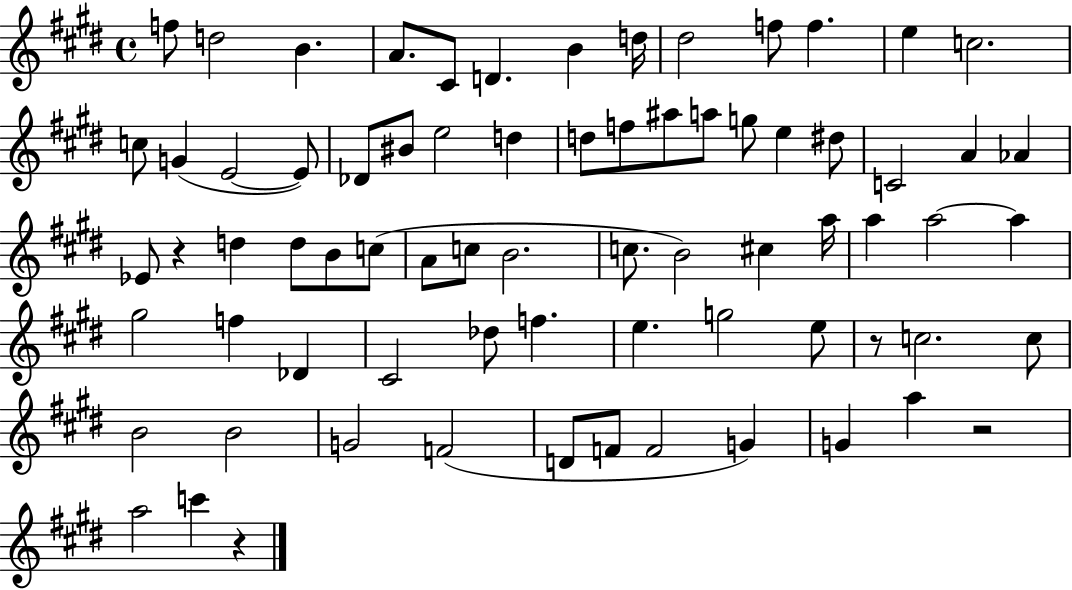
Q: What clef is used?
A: treble